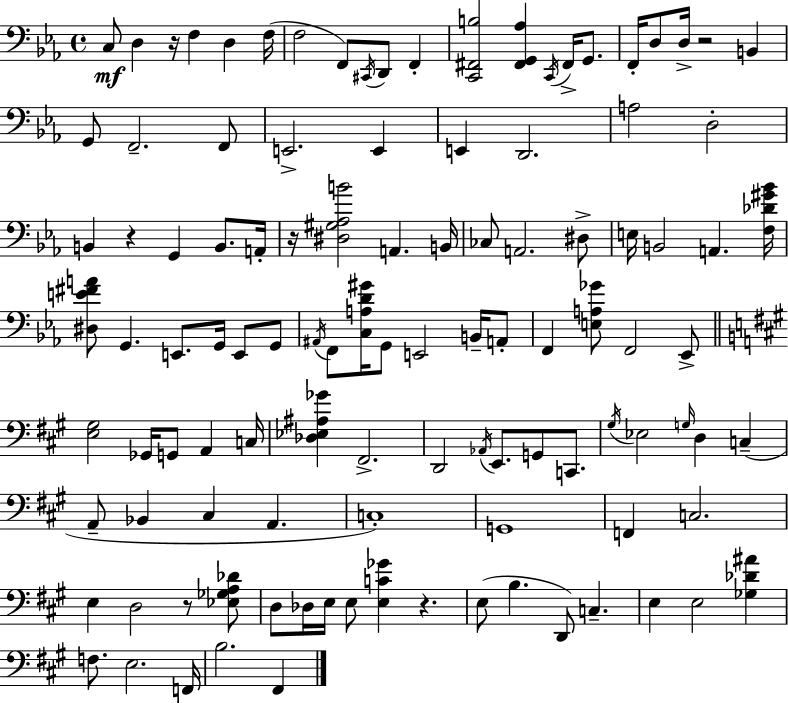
C3/e D3/q R/s F3/q D3/q F3/s F3/h F2/e {C#2/s} D2/e F2/q [C2,F#2,B3]/h [F#2,G2,Ab3]/q {C2/s} F#2/s G2/e. F2/s D3/e D3/s R/h B2/q G2/e F2/h. F2/e E2/h. E2/q E2/q D2/h. A3/h D3/h B2/q R/q G2/q B2/e. A2/s R/s [D#3,G#3,Ab3,B4]/h A2/q. B2/s Cb3/e A2/h. D#3/e E3/s B2/h A2/q. [F3,Db4,G#4,Bb4]/s [D#3,E4,F#4,A4]/e G2/q. E2/e. G2/s E2/e G2/e {A#2/s} F2/e [C3,A3,D4,G#4]/s G2/e E2/h B2/s A2/e F2/q [E3,A3,Gb4]/e F2/h Eb2/e [E3,G#3]/h Gb2/s G2/e A2/q C3/s [Db3,Eb3,A#3,Gb4]/q F#2/h. D2/h {Ab2/s} E2/e. G2/e C2/e. {G#3/s} Eb3/h {G3/s} D3/q C3/q A2/e Bb2/q C#3/q A2/q. C3/w G2/w F2/q C3/h. E3/q D3/h R/e [Eb3,Gb3,A3,Db4]/e D3/e Db3/s E3/s E3/e [E3,C4,Gb4]/q R/q. E3/e B3/q. D2/e C3/q. E3/q E3/h [Gb3,Db4,A#4]/q F3/e. E3/h. F2/s B3/h. F#2/q